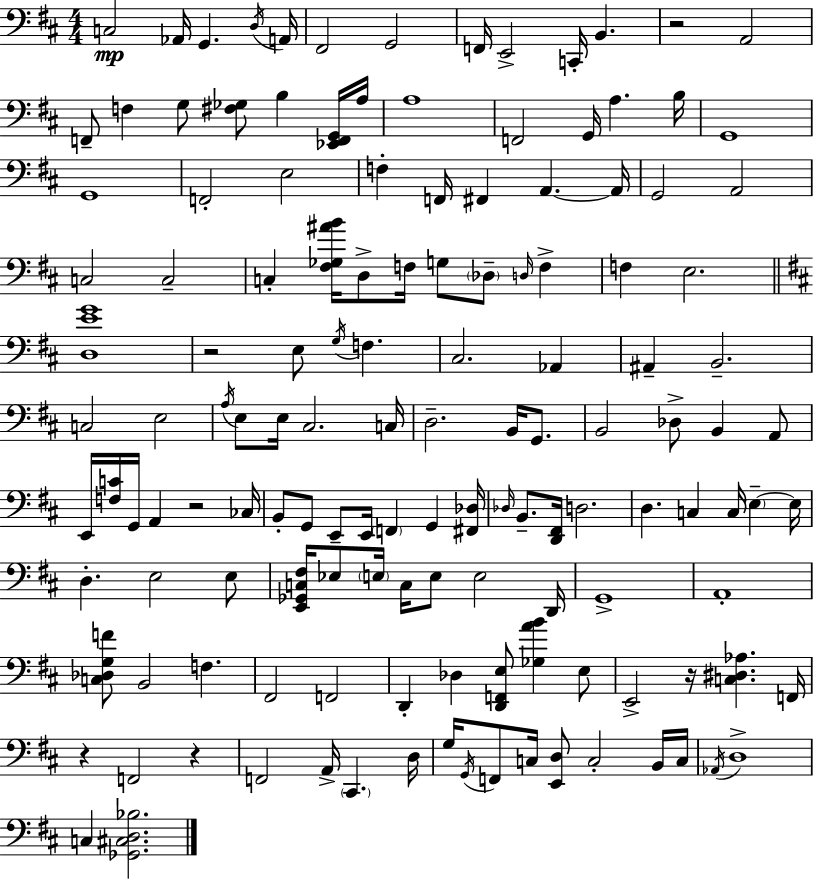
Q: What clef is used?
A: bass